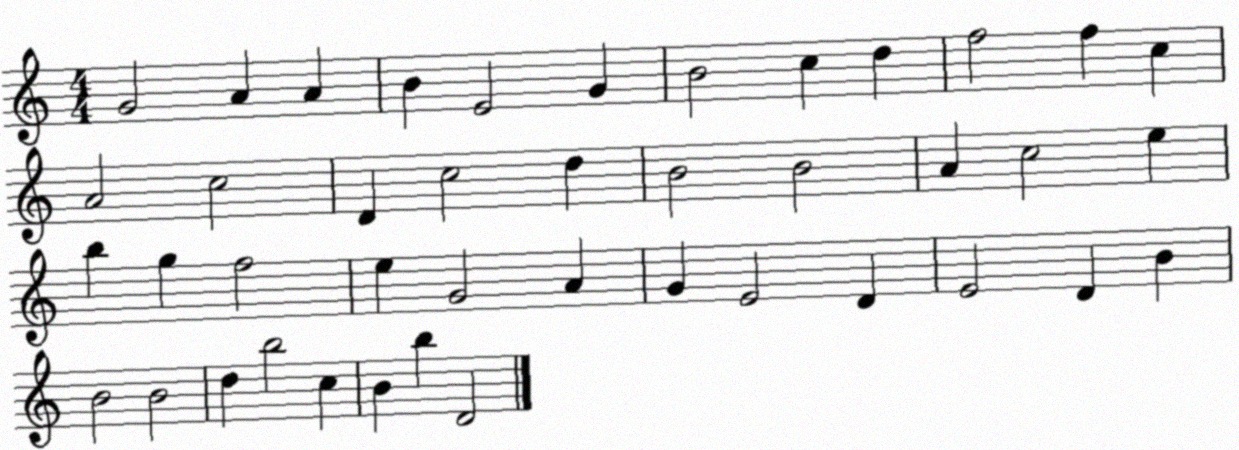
X:1
T:
M:4/4
L:1/8
K:C
G4 A2 A2 | B2 E4 G2 | B4 c2 d2 | f4 f2 c2 |
A4 c4 | D2 c4 d2 | B4 B4 | A2 c4 e2 |
b2 g2 f4 | e2 G4 A2 | G2 E4 D2 | E4 D2 B2 |
B4 B4 | d2 b4 c2 | B2 b2 D4 |]